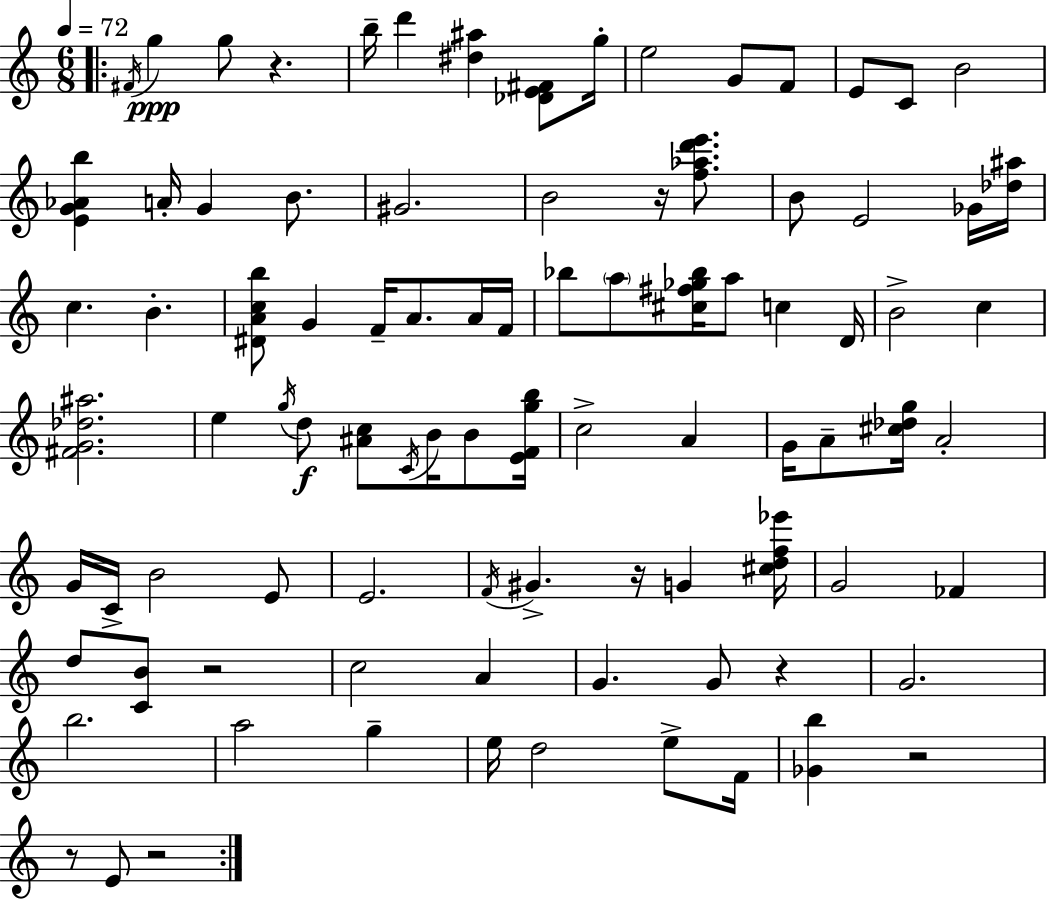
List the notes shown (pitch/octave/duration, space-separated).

{F#4/s} G5/q G5/e R/q. B5/s D6/q [D#5,A#5]/q [Db4,E4,F#4]/e G5/s E5/h G4/e F4/e E4/e C4/e B4/h [E4,G4,Ab4,B5]/q A4/s G4/q B4/e. G#4/h. B4/h R/s [F5,Ab5,D6,E6]/e. B4/e E4/h Gb4/s [Db5,A#5]/s C5/q. B4/q. [D#4,A4,C5,B5]/e G4/q F4/s A4/e. A4/s F4/s Bb5/e A5/e [C#5,F#5,Gb5,Bb5]/s A5/e C5/q D4/s B4/h C5/q [F#4,G4,Db5,A#5]/h. E5/q {G5/s} D5/e [A#4,C5]/e {C4/s} B4/s B4/e [E4,F4,G5,B5]/s C5/h A4/q G4/s A4/e [C#5,Db5,G5]/s A4/h G4/s C4/s B4/h E4/e E4/h. {F4/s} G#4/q. R/s G4/q [C#5,D5,F5,Eb6]/s G4/h Fb4/q D5/e [C4,B4]/e R/h C5/h A4/q G4/q. G4/e R/q G4/h. B5/h. A5/h G5/q E5/s D5/h E5/e F4/s [Gb4,B5]/q R/h R/e E4/e R/h